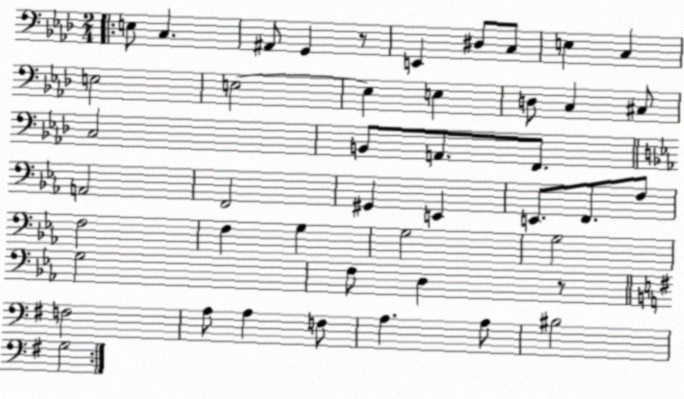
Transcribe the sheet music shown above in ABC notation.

X:1
T:
M:2/4
L:1/8
K:Ab clef=bass
|: =E, C,3 | ^A,, G,,2 z | =E,,2 ^D, C, | =E,2 C,2 |
=E,4 | =E,4- | =E,2 =E,2 | =D, C,2 ^C, |
C,4 | =B,, =A,,3/2 F,,3/2 ||
K:Cm clef=bass
=A,,4 | F,,4 | ^G,,2 =E,,2 | =E,,3/2 F,,3/2 F, |
F,4 | F,2 G,2 | G,4 | G,4 |
G,4 | F, D,2 z ||
K:G clef=bass
=F,4 | A, A,2 =F, | A,3 A, | ^B,4 |
G,4 :|